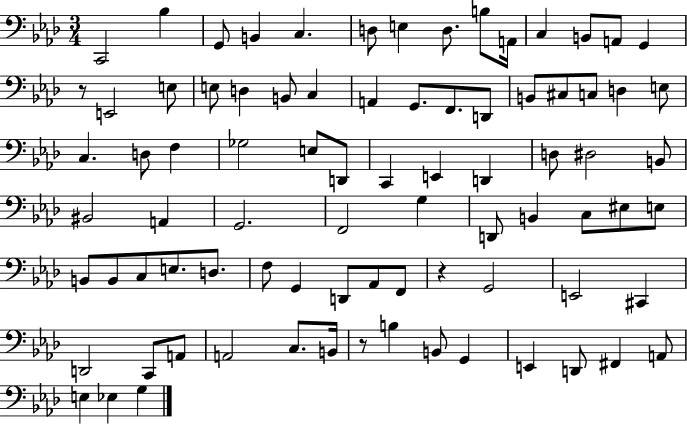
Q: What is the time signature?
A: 3/4